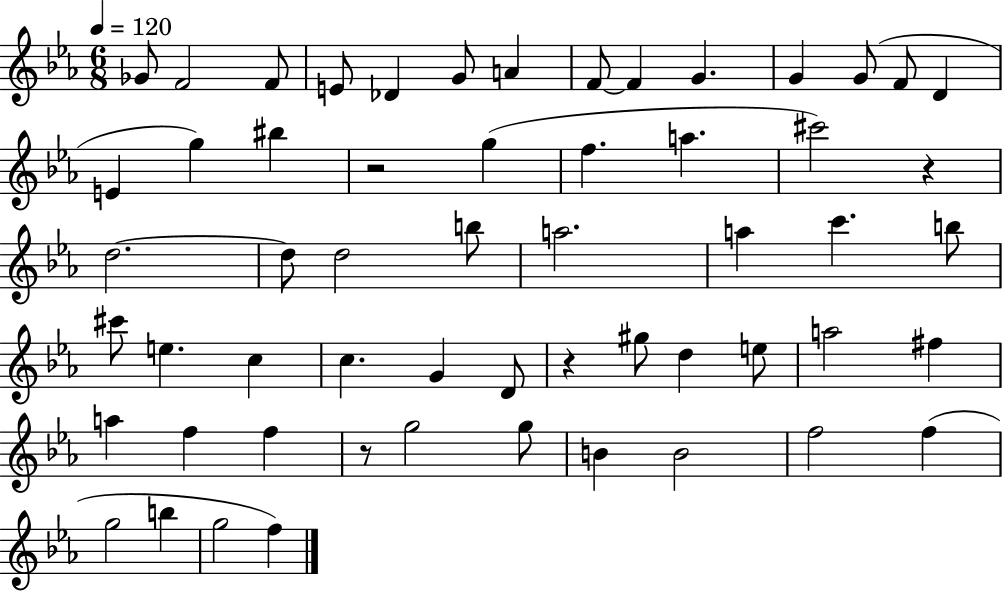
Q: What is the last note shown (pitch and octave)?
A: F5